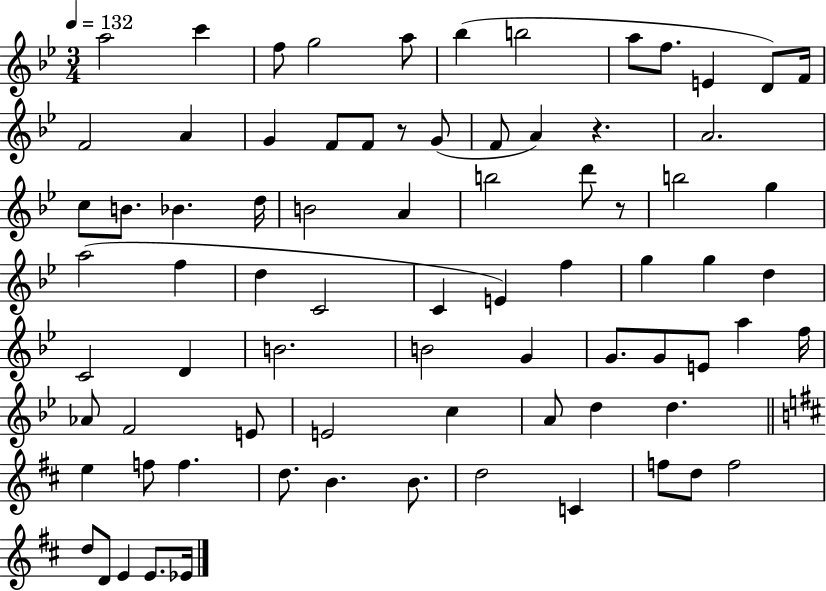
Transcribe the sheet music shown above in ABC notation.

X:1
T:
M:3/4
L:1/8
Q:1/4=132
K:Bb
a4 c'2 | f g4 a | (b2 =b4 | a f3/2 =E2 D) F/2 |
F4 A2 | G2 F F z (G | F A2) z3 | A6 |
c =B3/2 _B3 d/2 | =B4 A2 | =b4 d' z | =b4 g2 |
(a4 f2 | d2 C4 | C2 =E2) f2 | g2 g2 d2 |
C4 D2 | =B6 | =B4 G2 | G3/2 G =E a2 f/2 |
_A F4 =E | =E4 c2 | A d2 d3 ||
K:Bm
e2 =f =f3 | d3/2 B3 B3/2 | d4 =C2 | =f d =f4 |
d D E2 E3/2 _E/2 |]